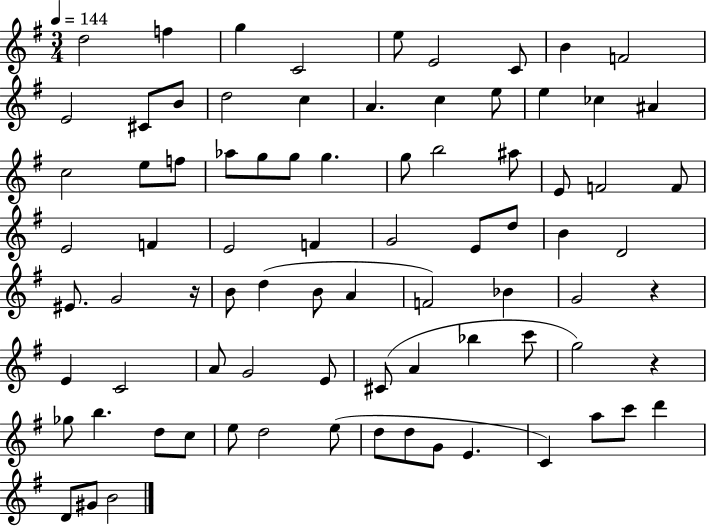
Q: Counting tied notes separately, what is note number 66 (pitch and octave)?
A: E5